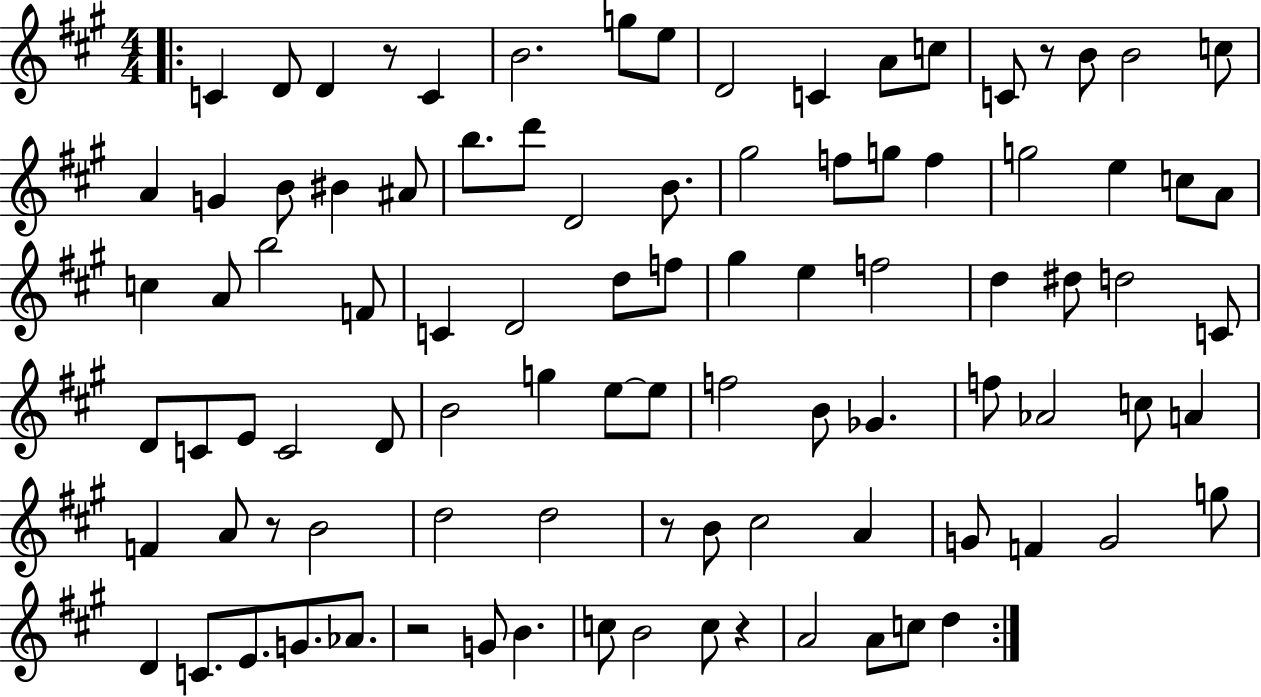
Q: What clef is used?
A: treble